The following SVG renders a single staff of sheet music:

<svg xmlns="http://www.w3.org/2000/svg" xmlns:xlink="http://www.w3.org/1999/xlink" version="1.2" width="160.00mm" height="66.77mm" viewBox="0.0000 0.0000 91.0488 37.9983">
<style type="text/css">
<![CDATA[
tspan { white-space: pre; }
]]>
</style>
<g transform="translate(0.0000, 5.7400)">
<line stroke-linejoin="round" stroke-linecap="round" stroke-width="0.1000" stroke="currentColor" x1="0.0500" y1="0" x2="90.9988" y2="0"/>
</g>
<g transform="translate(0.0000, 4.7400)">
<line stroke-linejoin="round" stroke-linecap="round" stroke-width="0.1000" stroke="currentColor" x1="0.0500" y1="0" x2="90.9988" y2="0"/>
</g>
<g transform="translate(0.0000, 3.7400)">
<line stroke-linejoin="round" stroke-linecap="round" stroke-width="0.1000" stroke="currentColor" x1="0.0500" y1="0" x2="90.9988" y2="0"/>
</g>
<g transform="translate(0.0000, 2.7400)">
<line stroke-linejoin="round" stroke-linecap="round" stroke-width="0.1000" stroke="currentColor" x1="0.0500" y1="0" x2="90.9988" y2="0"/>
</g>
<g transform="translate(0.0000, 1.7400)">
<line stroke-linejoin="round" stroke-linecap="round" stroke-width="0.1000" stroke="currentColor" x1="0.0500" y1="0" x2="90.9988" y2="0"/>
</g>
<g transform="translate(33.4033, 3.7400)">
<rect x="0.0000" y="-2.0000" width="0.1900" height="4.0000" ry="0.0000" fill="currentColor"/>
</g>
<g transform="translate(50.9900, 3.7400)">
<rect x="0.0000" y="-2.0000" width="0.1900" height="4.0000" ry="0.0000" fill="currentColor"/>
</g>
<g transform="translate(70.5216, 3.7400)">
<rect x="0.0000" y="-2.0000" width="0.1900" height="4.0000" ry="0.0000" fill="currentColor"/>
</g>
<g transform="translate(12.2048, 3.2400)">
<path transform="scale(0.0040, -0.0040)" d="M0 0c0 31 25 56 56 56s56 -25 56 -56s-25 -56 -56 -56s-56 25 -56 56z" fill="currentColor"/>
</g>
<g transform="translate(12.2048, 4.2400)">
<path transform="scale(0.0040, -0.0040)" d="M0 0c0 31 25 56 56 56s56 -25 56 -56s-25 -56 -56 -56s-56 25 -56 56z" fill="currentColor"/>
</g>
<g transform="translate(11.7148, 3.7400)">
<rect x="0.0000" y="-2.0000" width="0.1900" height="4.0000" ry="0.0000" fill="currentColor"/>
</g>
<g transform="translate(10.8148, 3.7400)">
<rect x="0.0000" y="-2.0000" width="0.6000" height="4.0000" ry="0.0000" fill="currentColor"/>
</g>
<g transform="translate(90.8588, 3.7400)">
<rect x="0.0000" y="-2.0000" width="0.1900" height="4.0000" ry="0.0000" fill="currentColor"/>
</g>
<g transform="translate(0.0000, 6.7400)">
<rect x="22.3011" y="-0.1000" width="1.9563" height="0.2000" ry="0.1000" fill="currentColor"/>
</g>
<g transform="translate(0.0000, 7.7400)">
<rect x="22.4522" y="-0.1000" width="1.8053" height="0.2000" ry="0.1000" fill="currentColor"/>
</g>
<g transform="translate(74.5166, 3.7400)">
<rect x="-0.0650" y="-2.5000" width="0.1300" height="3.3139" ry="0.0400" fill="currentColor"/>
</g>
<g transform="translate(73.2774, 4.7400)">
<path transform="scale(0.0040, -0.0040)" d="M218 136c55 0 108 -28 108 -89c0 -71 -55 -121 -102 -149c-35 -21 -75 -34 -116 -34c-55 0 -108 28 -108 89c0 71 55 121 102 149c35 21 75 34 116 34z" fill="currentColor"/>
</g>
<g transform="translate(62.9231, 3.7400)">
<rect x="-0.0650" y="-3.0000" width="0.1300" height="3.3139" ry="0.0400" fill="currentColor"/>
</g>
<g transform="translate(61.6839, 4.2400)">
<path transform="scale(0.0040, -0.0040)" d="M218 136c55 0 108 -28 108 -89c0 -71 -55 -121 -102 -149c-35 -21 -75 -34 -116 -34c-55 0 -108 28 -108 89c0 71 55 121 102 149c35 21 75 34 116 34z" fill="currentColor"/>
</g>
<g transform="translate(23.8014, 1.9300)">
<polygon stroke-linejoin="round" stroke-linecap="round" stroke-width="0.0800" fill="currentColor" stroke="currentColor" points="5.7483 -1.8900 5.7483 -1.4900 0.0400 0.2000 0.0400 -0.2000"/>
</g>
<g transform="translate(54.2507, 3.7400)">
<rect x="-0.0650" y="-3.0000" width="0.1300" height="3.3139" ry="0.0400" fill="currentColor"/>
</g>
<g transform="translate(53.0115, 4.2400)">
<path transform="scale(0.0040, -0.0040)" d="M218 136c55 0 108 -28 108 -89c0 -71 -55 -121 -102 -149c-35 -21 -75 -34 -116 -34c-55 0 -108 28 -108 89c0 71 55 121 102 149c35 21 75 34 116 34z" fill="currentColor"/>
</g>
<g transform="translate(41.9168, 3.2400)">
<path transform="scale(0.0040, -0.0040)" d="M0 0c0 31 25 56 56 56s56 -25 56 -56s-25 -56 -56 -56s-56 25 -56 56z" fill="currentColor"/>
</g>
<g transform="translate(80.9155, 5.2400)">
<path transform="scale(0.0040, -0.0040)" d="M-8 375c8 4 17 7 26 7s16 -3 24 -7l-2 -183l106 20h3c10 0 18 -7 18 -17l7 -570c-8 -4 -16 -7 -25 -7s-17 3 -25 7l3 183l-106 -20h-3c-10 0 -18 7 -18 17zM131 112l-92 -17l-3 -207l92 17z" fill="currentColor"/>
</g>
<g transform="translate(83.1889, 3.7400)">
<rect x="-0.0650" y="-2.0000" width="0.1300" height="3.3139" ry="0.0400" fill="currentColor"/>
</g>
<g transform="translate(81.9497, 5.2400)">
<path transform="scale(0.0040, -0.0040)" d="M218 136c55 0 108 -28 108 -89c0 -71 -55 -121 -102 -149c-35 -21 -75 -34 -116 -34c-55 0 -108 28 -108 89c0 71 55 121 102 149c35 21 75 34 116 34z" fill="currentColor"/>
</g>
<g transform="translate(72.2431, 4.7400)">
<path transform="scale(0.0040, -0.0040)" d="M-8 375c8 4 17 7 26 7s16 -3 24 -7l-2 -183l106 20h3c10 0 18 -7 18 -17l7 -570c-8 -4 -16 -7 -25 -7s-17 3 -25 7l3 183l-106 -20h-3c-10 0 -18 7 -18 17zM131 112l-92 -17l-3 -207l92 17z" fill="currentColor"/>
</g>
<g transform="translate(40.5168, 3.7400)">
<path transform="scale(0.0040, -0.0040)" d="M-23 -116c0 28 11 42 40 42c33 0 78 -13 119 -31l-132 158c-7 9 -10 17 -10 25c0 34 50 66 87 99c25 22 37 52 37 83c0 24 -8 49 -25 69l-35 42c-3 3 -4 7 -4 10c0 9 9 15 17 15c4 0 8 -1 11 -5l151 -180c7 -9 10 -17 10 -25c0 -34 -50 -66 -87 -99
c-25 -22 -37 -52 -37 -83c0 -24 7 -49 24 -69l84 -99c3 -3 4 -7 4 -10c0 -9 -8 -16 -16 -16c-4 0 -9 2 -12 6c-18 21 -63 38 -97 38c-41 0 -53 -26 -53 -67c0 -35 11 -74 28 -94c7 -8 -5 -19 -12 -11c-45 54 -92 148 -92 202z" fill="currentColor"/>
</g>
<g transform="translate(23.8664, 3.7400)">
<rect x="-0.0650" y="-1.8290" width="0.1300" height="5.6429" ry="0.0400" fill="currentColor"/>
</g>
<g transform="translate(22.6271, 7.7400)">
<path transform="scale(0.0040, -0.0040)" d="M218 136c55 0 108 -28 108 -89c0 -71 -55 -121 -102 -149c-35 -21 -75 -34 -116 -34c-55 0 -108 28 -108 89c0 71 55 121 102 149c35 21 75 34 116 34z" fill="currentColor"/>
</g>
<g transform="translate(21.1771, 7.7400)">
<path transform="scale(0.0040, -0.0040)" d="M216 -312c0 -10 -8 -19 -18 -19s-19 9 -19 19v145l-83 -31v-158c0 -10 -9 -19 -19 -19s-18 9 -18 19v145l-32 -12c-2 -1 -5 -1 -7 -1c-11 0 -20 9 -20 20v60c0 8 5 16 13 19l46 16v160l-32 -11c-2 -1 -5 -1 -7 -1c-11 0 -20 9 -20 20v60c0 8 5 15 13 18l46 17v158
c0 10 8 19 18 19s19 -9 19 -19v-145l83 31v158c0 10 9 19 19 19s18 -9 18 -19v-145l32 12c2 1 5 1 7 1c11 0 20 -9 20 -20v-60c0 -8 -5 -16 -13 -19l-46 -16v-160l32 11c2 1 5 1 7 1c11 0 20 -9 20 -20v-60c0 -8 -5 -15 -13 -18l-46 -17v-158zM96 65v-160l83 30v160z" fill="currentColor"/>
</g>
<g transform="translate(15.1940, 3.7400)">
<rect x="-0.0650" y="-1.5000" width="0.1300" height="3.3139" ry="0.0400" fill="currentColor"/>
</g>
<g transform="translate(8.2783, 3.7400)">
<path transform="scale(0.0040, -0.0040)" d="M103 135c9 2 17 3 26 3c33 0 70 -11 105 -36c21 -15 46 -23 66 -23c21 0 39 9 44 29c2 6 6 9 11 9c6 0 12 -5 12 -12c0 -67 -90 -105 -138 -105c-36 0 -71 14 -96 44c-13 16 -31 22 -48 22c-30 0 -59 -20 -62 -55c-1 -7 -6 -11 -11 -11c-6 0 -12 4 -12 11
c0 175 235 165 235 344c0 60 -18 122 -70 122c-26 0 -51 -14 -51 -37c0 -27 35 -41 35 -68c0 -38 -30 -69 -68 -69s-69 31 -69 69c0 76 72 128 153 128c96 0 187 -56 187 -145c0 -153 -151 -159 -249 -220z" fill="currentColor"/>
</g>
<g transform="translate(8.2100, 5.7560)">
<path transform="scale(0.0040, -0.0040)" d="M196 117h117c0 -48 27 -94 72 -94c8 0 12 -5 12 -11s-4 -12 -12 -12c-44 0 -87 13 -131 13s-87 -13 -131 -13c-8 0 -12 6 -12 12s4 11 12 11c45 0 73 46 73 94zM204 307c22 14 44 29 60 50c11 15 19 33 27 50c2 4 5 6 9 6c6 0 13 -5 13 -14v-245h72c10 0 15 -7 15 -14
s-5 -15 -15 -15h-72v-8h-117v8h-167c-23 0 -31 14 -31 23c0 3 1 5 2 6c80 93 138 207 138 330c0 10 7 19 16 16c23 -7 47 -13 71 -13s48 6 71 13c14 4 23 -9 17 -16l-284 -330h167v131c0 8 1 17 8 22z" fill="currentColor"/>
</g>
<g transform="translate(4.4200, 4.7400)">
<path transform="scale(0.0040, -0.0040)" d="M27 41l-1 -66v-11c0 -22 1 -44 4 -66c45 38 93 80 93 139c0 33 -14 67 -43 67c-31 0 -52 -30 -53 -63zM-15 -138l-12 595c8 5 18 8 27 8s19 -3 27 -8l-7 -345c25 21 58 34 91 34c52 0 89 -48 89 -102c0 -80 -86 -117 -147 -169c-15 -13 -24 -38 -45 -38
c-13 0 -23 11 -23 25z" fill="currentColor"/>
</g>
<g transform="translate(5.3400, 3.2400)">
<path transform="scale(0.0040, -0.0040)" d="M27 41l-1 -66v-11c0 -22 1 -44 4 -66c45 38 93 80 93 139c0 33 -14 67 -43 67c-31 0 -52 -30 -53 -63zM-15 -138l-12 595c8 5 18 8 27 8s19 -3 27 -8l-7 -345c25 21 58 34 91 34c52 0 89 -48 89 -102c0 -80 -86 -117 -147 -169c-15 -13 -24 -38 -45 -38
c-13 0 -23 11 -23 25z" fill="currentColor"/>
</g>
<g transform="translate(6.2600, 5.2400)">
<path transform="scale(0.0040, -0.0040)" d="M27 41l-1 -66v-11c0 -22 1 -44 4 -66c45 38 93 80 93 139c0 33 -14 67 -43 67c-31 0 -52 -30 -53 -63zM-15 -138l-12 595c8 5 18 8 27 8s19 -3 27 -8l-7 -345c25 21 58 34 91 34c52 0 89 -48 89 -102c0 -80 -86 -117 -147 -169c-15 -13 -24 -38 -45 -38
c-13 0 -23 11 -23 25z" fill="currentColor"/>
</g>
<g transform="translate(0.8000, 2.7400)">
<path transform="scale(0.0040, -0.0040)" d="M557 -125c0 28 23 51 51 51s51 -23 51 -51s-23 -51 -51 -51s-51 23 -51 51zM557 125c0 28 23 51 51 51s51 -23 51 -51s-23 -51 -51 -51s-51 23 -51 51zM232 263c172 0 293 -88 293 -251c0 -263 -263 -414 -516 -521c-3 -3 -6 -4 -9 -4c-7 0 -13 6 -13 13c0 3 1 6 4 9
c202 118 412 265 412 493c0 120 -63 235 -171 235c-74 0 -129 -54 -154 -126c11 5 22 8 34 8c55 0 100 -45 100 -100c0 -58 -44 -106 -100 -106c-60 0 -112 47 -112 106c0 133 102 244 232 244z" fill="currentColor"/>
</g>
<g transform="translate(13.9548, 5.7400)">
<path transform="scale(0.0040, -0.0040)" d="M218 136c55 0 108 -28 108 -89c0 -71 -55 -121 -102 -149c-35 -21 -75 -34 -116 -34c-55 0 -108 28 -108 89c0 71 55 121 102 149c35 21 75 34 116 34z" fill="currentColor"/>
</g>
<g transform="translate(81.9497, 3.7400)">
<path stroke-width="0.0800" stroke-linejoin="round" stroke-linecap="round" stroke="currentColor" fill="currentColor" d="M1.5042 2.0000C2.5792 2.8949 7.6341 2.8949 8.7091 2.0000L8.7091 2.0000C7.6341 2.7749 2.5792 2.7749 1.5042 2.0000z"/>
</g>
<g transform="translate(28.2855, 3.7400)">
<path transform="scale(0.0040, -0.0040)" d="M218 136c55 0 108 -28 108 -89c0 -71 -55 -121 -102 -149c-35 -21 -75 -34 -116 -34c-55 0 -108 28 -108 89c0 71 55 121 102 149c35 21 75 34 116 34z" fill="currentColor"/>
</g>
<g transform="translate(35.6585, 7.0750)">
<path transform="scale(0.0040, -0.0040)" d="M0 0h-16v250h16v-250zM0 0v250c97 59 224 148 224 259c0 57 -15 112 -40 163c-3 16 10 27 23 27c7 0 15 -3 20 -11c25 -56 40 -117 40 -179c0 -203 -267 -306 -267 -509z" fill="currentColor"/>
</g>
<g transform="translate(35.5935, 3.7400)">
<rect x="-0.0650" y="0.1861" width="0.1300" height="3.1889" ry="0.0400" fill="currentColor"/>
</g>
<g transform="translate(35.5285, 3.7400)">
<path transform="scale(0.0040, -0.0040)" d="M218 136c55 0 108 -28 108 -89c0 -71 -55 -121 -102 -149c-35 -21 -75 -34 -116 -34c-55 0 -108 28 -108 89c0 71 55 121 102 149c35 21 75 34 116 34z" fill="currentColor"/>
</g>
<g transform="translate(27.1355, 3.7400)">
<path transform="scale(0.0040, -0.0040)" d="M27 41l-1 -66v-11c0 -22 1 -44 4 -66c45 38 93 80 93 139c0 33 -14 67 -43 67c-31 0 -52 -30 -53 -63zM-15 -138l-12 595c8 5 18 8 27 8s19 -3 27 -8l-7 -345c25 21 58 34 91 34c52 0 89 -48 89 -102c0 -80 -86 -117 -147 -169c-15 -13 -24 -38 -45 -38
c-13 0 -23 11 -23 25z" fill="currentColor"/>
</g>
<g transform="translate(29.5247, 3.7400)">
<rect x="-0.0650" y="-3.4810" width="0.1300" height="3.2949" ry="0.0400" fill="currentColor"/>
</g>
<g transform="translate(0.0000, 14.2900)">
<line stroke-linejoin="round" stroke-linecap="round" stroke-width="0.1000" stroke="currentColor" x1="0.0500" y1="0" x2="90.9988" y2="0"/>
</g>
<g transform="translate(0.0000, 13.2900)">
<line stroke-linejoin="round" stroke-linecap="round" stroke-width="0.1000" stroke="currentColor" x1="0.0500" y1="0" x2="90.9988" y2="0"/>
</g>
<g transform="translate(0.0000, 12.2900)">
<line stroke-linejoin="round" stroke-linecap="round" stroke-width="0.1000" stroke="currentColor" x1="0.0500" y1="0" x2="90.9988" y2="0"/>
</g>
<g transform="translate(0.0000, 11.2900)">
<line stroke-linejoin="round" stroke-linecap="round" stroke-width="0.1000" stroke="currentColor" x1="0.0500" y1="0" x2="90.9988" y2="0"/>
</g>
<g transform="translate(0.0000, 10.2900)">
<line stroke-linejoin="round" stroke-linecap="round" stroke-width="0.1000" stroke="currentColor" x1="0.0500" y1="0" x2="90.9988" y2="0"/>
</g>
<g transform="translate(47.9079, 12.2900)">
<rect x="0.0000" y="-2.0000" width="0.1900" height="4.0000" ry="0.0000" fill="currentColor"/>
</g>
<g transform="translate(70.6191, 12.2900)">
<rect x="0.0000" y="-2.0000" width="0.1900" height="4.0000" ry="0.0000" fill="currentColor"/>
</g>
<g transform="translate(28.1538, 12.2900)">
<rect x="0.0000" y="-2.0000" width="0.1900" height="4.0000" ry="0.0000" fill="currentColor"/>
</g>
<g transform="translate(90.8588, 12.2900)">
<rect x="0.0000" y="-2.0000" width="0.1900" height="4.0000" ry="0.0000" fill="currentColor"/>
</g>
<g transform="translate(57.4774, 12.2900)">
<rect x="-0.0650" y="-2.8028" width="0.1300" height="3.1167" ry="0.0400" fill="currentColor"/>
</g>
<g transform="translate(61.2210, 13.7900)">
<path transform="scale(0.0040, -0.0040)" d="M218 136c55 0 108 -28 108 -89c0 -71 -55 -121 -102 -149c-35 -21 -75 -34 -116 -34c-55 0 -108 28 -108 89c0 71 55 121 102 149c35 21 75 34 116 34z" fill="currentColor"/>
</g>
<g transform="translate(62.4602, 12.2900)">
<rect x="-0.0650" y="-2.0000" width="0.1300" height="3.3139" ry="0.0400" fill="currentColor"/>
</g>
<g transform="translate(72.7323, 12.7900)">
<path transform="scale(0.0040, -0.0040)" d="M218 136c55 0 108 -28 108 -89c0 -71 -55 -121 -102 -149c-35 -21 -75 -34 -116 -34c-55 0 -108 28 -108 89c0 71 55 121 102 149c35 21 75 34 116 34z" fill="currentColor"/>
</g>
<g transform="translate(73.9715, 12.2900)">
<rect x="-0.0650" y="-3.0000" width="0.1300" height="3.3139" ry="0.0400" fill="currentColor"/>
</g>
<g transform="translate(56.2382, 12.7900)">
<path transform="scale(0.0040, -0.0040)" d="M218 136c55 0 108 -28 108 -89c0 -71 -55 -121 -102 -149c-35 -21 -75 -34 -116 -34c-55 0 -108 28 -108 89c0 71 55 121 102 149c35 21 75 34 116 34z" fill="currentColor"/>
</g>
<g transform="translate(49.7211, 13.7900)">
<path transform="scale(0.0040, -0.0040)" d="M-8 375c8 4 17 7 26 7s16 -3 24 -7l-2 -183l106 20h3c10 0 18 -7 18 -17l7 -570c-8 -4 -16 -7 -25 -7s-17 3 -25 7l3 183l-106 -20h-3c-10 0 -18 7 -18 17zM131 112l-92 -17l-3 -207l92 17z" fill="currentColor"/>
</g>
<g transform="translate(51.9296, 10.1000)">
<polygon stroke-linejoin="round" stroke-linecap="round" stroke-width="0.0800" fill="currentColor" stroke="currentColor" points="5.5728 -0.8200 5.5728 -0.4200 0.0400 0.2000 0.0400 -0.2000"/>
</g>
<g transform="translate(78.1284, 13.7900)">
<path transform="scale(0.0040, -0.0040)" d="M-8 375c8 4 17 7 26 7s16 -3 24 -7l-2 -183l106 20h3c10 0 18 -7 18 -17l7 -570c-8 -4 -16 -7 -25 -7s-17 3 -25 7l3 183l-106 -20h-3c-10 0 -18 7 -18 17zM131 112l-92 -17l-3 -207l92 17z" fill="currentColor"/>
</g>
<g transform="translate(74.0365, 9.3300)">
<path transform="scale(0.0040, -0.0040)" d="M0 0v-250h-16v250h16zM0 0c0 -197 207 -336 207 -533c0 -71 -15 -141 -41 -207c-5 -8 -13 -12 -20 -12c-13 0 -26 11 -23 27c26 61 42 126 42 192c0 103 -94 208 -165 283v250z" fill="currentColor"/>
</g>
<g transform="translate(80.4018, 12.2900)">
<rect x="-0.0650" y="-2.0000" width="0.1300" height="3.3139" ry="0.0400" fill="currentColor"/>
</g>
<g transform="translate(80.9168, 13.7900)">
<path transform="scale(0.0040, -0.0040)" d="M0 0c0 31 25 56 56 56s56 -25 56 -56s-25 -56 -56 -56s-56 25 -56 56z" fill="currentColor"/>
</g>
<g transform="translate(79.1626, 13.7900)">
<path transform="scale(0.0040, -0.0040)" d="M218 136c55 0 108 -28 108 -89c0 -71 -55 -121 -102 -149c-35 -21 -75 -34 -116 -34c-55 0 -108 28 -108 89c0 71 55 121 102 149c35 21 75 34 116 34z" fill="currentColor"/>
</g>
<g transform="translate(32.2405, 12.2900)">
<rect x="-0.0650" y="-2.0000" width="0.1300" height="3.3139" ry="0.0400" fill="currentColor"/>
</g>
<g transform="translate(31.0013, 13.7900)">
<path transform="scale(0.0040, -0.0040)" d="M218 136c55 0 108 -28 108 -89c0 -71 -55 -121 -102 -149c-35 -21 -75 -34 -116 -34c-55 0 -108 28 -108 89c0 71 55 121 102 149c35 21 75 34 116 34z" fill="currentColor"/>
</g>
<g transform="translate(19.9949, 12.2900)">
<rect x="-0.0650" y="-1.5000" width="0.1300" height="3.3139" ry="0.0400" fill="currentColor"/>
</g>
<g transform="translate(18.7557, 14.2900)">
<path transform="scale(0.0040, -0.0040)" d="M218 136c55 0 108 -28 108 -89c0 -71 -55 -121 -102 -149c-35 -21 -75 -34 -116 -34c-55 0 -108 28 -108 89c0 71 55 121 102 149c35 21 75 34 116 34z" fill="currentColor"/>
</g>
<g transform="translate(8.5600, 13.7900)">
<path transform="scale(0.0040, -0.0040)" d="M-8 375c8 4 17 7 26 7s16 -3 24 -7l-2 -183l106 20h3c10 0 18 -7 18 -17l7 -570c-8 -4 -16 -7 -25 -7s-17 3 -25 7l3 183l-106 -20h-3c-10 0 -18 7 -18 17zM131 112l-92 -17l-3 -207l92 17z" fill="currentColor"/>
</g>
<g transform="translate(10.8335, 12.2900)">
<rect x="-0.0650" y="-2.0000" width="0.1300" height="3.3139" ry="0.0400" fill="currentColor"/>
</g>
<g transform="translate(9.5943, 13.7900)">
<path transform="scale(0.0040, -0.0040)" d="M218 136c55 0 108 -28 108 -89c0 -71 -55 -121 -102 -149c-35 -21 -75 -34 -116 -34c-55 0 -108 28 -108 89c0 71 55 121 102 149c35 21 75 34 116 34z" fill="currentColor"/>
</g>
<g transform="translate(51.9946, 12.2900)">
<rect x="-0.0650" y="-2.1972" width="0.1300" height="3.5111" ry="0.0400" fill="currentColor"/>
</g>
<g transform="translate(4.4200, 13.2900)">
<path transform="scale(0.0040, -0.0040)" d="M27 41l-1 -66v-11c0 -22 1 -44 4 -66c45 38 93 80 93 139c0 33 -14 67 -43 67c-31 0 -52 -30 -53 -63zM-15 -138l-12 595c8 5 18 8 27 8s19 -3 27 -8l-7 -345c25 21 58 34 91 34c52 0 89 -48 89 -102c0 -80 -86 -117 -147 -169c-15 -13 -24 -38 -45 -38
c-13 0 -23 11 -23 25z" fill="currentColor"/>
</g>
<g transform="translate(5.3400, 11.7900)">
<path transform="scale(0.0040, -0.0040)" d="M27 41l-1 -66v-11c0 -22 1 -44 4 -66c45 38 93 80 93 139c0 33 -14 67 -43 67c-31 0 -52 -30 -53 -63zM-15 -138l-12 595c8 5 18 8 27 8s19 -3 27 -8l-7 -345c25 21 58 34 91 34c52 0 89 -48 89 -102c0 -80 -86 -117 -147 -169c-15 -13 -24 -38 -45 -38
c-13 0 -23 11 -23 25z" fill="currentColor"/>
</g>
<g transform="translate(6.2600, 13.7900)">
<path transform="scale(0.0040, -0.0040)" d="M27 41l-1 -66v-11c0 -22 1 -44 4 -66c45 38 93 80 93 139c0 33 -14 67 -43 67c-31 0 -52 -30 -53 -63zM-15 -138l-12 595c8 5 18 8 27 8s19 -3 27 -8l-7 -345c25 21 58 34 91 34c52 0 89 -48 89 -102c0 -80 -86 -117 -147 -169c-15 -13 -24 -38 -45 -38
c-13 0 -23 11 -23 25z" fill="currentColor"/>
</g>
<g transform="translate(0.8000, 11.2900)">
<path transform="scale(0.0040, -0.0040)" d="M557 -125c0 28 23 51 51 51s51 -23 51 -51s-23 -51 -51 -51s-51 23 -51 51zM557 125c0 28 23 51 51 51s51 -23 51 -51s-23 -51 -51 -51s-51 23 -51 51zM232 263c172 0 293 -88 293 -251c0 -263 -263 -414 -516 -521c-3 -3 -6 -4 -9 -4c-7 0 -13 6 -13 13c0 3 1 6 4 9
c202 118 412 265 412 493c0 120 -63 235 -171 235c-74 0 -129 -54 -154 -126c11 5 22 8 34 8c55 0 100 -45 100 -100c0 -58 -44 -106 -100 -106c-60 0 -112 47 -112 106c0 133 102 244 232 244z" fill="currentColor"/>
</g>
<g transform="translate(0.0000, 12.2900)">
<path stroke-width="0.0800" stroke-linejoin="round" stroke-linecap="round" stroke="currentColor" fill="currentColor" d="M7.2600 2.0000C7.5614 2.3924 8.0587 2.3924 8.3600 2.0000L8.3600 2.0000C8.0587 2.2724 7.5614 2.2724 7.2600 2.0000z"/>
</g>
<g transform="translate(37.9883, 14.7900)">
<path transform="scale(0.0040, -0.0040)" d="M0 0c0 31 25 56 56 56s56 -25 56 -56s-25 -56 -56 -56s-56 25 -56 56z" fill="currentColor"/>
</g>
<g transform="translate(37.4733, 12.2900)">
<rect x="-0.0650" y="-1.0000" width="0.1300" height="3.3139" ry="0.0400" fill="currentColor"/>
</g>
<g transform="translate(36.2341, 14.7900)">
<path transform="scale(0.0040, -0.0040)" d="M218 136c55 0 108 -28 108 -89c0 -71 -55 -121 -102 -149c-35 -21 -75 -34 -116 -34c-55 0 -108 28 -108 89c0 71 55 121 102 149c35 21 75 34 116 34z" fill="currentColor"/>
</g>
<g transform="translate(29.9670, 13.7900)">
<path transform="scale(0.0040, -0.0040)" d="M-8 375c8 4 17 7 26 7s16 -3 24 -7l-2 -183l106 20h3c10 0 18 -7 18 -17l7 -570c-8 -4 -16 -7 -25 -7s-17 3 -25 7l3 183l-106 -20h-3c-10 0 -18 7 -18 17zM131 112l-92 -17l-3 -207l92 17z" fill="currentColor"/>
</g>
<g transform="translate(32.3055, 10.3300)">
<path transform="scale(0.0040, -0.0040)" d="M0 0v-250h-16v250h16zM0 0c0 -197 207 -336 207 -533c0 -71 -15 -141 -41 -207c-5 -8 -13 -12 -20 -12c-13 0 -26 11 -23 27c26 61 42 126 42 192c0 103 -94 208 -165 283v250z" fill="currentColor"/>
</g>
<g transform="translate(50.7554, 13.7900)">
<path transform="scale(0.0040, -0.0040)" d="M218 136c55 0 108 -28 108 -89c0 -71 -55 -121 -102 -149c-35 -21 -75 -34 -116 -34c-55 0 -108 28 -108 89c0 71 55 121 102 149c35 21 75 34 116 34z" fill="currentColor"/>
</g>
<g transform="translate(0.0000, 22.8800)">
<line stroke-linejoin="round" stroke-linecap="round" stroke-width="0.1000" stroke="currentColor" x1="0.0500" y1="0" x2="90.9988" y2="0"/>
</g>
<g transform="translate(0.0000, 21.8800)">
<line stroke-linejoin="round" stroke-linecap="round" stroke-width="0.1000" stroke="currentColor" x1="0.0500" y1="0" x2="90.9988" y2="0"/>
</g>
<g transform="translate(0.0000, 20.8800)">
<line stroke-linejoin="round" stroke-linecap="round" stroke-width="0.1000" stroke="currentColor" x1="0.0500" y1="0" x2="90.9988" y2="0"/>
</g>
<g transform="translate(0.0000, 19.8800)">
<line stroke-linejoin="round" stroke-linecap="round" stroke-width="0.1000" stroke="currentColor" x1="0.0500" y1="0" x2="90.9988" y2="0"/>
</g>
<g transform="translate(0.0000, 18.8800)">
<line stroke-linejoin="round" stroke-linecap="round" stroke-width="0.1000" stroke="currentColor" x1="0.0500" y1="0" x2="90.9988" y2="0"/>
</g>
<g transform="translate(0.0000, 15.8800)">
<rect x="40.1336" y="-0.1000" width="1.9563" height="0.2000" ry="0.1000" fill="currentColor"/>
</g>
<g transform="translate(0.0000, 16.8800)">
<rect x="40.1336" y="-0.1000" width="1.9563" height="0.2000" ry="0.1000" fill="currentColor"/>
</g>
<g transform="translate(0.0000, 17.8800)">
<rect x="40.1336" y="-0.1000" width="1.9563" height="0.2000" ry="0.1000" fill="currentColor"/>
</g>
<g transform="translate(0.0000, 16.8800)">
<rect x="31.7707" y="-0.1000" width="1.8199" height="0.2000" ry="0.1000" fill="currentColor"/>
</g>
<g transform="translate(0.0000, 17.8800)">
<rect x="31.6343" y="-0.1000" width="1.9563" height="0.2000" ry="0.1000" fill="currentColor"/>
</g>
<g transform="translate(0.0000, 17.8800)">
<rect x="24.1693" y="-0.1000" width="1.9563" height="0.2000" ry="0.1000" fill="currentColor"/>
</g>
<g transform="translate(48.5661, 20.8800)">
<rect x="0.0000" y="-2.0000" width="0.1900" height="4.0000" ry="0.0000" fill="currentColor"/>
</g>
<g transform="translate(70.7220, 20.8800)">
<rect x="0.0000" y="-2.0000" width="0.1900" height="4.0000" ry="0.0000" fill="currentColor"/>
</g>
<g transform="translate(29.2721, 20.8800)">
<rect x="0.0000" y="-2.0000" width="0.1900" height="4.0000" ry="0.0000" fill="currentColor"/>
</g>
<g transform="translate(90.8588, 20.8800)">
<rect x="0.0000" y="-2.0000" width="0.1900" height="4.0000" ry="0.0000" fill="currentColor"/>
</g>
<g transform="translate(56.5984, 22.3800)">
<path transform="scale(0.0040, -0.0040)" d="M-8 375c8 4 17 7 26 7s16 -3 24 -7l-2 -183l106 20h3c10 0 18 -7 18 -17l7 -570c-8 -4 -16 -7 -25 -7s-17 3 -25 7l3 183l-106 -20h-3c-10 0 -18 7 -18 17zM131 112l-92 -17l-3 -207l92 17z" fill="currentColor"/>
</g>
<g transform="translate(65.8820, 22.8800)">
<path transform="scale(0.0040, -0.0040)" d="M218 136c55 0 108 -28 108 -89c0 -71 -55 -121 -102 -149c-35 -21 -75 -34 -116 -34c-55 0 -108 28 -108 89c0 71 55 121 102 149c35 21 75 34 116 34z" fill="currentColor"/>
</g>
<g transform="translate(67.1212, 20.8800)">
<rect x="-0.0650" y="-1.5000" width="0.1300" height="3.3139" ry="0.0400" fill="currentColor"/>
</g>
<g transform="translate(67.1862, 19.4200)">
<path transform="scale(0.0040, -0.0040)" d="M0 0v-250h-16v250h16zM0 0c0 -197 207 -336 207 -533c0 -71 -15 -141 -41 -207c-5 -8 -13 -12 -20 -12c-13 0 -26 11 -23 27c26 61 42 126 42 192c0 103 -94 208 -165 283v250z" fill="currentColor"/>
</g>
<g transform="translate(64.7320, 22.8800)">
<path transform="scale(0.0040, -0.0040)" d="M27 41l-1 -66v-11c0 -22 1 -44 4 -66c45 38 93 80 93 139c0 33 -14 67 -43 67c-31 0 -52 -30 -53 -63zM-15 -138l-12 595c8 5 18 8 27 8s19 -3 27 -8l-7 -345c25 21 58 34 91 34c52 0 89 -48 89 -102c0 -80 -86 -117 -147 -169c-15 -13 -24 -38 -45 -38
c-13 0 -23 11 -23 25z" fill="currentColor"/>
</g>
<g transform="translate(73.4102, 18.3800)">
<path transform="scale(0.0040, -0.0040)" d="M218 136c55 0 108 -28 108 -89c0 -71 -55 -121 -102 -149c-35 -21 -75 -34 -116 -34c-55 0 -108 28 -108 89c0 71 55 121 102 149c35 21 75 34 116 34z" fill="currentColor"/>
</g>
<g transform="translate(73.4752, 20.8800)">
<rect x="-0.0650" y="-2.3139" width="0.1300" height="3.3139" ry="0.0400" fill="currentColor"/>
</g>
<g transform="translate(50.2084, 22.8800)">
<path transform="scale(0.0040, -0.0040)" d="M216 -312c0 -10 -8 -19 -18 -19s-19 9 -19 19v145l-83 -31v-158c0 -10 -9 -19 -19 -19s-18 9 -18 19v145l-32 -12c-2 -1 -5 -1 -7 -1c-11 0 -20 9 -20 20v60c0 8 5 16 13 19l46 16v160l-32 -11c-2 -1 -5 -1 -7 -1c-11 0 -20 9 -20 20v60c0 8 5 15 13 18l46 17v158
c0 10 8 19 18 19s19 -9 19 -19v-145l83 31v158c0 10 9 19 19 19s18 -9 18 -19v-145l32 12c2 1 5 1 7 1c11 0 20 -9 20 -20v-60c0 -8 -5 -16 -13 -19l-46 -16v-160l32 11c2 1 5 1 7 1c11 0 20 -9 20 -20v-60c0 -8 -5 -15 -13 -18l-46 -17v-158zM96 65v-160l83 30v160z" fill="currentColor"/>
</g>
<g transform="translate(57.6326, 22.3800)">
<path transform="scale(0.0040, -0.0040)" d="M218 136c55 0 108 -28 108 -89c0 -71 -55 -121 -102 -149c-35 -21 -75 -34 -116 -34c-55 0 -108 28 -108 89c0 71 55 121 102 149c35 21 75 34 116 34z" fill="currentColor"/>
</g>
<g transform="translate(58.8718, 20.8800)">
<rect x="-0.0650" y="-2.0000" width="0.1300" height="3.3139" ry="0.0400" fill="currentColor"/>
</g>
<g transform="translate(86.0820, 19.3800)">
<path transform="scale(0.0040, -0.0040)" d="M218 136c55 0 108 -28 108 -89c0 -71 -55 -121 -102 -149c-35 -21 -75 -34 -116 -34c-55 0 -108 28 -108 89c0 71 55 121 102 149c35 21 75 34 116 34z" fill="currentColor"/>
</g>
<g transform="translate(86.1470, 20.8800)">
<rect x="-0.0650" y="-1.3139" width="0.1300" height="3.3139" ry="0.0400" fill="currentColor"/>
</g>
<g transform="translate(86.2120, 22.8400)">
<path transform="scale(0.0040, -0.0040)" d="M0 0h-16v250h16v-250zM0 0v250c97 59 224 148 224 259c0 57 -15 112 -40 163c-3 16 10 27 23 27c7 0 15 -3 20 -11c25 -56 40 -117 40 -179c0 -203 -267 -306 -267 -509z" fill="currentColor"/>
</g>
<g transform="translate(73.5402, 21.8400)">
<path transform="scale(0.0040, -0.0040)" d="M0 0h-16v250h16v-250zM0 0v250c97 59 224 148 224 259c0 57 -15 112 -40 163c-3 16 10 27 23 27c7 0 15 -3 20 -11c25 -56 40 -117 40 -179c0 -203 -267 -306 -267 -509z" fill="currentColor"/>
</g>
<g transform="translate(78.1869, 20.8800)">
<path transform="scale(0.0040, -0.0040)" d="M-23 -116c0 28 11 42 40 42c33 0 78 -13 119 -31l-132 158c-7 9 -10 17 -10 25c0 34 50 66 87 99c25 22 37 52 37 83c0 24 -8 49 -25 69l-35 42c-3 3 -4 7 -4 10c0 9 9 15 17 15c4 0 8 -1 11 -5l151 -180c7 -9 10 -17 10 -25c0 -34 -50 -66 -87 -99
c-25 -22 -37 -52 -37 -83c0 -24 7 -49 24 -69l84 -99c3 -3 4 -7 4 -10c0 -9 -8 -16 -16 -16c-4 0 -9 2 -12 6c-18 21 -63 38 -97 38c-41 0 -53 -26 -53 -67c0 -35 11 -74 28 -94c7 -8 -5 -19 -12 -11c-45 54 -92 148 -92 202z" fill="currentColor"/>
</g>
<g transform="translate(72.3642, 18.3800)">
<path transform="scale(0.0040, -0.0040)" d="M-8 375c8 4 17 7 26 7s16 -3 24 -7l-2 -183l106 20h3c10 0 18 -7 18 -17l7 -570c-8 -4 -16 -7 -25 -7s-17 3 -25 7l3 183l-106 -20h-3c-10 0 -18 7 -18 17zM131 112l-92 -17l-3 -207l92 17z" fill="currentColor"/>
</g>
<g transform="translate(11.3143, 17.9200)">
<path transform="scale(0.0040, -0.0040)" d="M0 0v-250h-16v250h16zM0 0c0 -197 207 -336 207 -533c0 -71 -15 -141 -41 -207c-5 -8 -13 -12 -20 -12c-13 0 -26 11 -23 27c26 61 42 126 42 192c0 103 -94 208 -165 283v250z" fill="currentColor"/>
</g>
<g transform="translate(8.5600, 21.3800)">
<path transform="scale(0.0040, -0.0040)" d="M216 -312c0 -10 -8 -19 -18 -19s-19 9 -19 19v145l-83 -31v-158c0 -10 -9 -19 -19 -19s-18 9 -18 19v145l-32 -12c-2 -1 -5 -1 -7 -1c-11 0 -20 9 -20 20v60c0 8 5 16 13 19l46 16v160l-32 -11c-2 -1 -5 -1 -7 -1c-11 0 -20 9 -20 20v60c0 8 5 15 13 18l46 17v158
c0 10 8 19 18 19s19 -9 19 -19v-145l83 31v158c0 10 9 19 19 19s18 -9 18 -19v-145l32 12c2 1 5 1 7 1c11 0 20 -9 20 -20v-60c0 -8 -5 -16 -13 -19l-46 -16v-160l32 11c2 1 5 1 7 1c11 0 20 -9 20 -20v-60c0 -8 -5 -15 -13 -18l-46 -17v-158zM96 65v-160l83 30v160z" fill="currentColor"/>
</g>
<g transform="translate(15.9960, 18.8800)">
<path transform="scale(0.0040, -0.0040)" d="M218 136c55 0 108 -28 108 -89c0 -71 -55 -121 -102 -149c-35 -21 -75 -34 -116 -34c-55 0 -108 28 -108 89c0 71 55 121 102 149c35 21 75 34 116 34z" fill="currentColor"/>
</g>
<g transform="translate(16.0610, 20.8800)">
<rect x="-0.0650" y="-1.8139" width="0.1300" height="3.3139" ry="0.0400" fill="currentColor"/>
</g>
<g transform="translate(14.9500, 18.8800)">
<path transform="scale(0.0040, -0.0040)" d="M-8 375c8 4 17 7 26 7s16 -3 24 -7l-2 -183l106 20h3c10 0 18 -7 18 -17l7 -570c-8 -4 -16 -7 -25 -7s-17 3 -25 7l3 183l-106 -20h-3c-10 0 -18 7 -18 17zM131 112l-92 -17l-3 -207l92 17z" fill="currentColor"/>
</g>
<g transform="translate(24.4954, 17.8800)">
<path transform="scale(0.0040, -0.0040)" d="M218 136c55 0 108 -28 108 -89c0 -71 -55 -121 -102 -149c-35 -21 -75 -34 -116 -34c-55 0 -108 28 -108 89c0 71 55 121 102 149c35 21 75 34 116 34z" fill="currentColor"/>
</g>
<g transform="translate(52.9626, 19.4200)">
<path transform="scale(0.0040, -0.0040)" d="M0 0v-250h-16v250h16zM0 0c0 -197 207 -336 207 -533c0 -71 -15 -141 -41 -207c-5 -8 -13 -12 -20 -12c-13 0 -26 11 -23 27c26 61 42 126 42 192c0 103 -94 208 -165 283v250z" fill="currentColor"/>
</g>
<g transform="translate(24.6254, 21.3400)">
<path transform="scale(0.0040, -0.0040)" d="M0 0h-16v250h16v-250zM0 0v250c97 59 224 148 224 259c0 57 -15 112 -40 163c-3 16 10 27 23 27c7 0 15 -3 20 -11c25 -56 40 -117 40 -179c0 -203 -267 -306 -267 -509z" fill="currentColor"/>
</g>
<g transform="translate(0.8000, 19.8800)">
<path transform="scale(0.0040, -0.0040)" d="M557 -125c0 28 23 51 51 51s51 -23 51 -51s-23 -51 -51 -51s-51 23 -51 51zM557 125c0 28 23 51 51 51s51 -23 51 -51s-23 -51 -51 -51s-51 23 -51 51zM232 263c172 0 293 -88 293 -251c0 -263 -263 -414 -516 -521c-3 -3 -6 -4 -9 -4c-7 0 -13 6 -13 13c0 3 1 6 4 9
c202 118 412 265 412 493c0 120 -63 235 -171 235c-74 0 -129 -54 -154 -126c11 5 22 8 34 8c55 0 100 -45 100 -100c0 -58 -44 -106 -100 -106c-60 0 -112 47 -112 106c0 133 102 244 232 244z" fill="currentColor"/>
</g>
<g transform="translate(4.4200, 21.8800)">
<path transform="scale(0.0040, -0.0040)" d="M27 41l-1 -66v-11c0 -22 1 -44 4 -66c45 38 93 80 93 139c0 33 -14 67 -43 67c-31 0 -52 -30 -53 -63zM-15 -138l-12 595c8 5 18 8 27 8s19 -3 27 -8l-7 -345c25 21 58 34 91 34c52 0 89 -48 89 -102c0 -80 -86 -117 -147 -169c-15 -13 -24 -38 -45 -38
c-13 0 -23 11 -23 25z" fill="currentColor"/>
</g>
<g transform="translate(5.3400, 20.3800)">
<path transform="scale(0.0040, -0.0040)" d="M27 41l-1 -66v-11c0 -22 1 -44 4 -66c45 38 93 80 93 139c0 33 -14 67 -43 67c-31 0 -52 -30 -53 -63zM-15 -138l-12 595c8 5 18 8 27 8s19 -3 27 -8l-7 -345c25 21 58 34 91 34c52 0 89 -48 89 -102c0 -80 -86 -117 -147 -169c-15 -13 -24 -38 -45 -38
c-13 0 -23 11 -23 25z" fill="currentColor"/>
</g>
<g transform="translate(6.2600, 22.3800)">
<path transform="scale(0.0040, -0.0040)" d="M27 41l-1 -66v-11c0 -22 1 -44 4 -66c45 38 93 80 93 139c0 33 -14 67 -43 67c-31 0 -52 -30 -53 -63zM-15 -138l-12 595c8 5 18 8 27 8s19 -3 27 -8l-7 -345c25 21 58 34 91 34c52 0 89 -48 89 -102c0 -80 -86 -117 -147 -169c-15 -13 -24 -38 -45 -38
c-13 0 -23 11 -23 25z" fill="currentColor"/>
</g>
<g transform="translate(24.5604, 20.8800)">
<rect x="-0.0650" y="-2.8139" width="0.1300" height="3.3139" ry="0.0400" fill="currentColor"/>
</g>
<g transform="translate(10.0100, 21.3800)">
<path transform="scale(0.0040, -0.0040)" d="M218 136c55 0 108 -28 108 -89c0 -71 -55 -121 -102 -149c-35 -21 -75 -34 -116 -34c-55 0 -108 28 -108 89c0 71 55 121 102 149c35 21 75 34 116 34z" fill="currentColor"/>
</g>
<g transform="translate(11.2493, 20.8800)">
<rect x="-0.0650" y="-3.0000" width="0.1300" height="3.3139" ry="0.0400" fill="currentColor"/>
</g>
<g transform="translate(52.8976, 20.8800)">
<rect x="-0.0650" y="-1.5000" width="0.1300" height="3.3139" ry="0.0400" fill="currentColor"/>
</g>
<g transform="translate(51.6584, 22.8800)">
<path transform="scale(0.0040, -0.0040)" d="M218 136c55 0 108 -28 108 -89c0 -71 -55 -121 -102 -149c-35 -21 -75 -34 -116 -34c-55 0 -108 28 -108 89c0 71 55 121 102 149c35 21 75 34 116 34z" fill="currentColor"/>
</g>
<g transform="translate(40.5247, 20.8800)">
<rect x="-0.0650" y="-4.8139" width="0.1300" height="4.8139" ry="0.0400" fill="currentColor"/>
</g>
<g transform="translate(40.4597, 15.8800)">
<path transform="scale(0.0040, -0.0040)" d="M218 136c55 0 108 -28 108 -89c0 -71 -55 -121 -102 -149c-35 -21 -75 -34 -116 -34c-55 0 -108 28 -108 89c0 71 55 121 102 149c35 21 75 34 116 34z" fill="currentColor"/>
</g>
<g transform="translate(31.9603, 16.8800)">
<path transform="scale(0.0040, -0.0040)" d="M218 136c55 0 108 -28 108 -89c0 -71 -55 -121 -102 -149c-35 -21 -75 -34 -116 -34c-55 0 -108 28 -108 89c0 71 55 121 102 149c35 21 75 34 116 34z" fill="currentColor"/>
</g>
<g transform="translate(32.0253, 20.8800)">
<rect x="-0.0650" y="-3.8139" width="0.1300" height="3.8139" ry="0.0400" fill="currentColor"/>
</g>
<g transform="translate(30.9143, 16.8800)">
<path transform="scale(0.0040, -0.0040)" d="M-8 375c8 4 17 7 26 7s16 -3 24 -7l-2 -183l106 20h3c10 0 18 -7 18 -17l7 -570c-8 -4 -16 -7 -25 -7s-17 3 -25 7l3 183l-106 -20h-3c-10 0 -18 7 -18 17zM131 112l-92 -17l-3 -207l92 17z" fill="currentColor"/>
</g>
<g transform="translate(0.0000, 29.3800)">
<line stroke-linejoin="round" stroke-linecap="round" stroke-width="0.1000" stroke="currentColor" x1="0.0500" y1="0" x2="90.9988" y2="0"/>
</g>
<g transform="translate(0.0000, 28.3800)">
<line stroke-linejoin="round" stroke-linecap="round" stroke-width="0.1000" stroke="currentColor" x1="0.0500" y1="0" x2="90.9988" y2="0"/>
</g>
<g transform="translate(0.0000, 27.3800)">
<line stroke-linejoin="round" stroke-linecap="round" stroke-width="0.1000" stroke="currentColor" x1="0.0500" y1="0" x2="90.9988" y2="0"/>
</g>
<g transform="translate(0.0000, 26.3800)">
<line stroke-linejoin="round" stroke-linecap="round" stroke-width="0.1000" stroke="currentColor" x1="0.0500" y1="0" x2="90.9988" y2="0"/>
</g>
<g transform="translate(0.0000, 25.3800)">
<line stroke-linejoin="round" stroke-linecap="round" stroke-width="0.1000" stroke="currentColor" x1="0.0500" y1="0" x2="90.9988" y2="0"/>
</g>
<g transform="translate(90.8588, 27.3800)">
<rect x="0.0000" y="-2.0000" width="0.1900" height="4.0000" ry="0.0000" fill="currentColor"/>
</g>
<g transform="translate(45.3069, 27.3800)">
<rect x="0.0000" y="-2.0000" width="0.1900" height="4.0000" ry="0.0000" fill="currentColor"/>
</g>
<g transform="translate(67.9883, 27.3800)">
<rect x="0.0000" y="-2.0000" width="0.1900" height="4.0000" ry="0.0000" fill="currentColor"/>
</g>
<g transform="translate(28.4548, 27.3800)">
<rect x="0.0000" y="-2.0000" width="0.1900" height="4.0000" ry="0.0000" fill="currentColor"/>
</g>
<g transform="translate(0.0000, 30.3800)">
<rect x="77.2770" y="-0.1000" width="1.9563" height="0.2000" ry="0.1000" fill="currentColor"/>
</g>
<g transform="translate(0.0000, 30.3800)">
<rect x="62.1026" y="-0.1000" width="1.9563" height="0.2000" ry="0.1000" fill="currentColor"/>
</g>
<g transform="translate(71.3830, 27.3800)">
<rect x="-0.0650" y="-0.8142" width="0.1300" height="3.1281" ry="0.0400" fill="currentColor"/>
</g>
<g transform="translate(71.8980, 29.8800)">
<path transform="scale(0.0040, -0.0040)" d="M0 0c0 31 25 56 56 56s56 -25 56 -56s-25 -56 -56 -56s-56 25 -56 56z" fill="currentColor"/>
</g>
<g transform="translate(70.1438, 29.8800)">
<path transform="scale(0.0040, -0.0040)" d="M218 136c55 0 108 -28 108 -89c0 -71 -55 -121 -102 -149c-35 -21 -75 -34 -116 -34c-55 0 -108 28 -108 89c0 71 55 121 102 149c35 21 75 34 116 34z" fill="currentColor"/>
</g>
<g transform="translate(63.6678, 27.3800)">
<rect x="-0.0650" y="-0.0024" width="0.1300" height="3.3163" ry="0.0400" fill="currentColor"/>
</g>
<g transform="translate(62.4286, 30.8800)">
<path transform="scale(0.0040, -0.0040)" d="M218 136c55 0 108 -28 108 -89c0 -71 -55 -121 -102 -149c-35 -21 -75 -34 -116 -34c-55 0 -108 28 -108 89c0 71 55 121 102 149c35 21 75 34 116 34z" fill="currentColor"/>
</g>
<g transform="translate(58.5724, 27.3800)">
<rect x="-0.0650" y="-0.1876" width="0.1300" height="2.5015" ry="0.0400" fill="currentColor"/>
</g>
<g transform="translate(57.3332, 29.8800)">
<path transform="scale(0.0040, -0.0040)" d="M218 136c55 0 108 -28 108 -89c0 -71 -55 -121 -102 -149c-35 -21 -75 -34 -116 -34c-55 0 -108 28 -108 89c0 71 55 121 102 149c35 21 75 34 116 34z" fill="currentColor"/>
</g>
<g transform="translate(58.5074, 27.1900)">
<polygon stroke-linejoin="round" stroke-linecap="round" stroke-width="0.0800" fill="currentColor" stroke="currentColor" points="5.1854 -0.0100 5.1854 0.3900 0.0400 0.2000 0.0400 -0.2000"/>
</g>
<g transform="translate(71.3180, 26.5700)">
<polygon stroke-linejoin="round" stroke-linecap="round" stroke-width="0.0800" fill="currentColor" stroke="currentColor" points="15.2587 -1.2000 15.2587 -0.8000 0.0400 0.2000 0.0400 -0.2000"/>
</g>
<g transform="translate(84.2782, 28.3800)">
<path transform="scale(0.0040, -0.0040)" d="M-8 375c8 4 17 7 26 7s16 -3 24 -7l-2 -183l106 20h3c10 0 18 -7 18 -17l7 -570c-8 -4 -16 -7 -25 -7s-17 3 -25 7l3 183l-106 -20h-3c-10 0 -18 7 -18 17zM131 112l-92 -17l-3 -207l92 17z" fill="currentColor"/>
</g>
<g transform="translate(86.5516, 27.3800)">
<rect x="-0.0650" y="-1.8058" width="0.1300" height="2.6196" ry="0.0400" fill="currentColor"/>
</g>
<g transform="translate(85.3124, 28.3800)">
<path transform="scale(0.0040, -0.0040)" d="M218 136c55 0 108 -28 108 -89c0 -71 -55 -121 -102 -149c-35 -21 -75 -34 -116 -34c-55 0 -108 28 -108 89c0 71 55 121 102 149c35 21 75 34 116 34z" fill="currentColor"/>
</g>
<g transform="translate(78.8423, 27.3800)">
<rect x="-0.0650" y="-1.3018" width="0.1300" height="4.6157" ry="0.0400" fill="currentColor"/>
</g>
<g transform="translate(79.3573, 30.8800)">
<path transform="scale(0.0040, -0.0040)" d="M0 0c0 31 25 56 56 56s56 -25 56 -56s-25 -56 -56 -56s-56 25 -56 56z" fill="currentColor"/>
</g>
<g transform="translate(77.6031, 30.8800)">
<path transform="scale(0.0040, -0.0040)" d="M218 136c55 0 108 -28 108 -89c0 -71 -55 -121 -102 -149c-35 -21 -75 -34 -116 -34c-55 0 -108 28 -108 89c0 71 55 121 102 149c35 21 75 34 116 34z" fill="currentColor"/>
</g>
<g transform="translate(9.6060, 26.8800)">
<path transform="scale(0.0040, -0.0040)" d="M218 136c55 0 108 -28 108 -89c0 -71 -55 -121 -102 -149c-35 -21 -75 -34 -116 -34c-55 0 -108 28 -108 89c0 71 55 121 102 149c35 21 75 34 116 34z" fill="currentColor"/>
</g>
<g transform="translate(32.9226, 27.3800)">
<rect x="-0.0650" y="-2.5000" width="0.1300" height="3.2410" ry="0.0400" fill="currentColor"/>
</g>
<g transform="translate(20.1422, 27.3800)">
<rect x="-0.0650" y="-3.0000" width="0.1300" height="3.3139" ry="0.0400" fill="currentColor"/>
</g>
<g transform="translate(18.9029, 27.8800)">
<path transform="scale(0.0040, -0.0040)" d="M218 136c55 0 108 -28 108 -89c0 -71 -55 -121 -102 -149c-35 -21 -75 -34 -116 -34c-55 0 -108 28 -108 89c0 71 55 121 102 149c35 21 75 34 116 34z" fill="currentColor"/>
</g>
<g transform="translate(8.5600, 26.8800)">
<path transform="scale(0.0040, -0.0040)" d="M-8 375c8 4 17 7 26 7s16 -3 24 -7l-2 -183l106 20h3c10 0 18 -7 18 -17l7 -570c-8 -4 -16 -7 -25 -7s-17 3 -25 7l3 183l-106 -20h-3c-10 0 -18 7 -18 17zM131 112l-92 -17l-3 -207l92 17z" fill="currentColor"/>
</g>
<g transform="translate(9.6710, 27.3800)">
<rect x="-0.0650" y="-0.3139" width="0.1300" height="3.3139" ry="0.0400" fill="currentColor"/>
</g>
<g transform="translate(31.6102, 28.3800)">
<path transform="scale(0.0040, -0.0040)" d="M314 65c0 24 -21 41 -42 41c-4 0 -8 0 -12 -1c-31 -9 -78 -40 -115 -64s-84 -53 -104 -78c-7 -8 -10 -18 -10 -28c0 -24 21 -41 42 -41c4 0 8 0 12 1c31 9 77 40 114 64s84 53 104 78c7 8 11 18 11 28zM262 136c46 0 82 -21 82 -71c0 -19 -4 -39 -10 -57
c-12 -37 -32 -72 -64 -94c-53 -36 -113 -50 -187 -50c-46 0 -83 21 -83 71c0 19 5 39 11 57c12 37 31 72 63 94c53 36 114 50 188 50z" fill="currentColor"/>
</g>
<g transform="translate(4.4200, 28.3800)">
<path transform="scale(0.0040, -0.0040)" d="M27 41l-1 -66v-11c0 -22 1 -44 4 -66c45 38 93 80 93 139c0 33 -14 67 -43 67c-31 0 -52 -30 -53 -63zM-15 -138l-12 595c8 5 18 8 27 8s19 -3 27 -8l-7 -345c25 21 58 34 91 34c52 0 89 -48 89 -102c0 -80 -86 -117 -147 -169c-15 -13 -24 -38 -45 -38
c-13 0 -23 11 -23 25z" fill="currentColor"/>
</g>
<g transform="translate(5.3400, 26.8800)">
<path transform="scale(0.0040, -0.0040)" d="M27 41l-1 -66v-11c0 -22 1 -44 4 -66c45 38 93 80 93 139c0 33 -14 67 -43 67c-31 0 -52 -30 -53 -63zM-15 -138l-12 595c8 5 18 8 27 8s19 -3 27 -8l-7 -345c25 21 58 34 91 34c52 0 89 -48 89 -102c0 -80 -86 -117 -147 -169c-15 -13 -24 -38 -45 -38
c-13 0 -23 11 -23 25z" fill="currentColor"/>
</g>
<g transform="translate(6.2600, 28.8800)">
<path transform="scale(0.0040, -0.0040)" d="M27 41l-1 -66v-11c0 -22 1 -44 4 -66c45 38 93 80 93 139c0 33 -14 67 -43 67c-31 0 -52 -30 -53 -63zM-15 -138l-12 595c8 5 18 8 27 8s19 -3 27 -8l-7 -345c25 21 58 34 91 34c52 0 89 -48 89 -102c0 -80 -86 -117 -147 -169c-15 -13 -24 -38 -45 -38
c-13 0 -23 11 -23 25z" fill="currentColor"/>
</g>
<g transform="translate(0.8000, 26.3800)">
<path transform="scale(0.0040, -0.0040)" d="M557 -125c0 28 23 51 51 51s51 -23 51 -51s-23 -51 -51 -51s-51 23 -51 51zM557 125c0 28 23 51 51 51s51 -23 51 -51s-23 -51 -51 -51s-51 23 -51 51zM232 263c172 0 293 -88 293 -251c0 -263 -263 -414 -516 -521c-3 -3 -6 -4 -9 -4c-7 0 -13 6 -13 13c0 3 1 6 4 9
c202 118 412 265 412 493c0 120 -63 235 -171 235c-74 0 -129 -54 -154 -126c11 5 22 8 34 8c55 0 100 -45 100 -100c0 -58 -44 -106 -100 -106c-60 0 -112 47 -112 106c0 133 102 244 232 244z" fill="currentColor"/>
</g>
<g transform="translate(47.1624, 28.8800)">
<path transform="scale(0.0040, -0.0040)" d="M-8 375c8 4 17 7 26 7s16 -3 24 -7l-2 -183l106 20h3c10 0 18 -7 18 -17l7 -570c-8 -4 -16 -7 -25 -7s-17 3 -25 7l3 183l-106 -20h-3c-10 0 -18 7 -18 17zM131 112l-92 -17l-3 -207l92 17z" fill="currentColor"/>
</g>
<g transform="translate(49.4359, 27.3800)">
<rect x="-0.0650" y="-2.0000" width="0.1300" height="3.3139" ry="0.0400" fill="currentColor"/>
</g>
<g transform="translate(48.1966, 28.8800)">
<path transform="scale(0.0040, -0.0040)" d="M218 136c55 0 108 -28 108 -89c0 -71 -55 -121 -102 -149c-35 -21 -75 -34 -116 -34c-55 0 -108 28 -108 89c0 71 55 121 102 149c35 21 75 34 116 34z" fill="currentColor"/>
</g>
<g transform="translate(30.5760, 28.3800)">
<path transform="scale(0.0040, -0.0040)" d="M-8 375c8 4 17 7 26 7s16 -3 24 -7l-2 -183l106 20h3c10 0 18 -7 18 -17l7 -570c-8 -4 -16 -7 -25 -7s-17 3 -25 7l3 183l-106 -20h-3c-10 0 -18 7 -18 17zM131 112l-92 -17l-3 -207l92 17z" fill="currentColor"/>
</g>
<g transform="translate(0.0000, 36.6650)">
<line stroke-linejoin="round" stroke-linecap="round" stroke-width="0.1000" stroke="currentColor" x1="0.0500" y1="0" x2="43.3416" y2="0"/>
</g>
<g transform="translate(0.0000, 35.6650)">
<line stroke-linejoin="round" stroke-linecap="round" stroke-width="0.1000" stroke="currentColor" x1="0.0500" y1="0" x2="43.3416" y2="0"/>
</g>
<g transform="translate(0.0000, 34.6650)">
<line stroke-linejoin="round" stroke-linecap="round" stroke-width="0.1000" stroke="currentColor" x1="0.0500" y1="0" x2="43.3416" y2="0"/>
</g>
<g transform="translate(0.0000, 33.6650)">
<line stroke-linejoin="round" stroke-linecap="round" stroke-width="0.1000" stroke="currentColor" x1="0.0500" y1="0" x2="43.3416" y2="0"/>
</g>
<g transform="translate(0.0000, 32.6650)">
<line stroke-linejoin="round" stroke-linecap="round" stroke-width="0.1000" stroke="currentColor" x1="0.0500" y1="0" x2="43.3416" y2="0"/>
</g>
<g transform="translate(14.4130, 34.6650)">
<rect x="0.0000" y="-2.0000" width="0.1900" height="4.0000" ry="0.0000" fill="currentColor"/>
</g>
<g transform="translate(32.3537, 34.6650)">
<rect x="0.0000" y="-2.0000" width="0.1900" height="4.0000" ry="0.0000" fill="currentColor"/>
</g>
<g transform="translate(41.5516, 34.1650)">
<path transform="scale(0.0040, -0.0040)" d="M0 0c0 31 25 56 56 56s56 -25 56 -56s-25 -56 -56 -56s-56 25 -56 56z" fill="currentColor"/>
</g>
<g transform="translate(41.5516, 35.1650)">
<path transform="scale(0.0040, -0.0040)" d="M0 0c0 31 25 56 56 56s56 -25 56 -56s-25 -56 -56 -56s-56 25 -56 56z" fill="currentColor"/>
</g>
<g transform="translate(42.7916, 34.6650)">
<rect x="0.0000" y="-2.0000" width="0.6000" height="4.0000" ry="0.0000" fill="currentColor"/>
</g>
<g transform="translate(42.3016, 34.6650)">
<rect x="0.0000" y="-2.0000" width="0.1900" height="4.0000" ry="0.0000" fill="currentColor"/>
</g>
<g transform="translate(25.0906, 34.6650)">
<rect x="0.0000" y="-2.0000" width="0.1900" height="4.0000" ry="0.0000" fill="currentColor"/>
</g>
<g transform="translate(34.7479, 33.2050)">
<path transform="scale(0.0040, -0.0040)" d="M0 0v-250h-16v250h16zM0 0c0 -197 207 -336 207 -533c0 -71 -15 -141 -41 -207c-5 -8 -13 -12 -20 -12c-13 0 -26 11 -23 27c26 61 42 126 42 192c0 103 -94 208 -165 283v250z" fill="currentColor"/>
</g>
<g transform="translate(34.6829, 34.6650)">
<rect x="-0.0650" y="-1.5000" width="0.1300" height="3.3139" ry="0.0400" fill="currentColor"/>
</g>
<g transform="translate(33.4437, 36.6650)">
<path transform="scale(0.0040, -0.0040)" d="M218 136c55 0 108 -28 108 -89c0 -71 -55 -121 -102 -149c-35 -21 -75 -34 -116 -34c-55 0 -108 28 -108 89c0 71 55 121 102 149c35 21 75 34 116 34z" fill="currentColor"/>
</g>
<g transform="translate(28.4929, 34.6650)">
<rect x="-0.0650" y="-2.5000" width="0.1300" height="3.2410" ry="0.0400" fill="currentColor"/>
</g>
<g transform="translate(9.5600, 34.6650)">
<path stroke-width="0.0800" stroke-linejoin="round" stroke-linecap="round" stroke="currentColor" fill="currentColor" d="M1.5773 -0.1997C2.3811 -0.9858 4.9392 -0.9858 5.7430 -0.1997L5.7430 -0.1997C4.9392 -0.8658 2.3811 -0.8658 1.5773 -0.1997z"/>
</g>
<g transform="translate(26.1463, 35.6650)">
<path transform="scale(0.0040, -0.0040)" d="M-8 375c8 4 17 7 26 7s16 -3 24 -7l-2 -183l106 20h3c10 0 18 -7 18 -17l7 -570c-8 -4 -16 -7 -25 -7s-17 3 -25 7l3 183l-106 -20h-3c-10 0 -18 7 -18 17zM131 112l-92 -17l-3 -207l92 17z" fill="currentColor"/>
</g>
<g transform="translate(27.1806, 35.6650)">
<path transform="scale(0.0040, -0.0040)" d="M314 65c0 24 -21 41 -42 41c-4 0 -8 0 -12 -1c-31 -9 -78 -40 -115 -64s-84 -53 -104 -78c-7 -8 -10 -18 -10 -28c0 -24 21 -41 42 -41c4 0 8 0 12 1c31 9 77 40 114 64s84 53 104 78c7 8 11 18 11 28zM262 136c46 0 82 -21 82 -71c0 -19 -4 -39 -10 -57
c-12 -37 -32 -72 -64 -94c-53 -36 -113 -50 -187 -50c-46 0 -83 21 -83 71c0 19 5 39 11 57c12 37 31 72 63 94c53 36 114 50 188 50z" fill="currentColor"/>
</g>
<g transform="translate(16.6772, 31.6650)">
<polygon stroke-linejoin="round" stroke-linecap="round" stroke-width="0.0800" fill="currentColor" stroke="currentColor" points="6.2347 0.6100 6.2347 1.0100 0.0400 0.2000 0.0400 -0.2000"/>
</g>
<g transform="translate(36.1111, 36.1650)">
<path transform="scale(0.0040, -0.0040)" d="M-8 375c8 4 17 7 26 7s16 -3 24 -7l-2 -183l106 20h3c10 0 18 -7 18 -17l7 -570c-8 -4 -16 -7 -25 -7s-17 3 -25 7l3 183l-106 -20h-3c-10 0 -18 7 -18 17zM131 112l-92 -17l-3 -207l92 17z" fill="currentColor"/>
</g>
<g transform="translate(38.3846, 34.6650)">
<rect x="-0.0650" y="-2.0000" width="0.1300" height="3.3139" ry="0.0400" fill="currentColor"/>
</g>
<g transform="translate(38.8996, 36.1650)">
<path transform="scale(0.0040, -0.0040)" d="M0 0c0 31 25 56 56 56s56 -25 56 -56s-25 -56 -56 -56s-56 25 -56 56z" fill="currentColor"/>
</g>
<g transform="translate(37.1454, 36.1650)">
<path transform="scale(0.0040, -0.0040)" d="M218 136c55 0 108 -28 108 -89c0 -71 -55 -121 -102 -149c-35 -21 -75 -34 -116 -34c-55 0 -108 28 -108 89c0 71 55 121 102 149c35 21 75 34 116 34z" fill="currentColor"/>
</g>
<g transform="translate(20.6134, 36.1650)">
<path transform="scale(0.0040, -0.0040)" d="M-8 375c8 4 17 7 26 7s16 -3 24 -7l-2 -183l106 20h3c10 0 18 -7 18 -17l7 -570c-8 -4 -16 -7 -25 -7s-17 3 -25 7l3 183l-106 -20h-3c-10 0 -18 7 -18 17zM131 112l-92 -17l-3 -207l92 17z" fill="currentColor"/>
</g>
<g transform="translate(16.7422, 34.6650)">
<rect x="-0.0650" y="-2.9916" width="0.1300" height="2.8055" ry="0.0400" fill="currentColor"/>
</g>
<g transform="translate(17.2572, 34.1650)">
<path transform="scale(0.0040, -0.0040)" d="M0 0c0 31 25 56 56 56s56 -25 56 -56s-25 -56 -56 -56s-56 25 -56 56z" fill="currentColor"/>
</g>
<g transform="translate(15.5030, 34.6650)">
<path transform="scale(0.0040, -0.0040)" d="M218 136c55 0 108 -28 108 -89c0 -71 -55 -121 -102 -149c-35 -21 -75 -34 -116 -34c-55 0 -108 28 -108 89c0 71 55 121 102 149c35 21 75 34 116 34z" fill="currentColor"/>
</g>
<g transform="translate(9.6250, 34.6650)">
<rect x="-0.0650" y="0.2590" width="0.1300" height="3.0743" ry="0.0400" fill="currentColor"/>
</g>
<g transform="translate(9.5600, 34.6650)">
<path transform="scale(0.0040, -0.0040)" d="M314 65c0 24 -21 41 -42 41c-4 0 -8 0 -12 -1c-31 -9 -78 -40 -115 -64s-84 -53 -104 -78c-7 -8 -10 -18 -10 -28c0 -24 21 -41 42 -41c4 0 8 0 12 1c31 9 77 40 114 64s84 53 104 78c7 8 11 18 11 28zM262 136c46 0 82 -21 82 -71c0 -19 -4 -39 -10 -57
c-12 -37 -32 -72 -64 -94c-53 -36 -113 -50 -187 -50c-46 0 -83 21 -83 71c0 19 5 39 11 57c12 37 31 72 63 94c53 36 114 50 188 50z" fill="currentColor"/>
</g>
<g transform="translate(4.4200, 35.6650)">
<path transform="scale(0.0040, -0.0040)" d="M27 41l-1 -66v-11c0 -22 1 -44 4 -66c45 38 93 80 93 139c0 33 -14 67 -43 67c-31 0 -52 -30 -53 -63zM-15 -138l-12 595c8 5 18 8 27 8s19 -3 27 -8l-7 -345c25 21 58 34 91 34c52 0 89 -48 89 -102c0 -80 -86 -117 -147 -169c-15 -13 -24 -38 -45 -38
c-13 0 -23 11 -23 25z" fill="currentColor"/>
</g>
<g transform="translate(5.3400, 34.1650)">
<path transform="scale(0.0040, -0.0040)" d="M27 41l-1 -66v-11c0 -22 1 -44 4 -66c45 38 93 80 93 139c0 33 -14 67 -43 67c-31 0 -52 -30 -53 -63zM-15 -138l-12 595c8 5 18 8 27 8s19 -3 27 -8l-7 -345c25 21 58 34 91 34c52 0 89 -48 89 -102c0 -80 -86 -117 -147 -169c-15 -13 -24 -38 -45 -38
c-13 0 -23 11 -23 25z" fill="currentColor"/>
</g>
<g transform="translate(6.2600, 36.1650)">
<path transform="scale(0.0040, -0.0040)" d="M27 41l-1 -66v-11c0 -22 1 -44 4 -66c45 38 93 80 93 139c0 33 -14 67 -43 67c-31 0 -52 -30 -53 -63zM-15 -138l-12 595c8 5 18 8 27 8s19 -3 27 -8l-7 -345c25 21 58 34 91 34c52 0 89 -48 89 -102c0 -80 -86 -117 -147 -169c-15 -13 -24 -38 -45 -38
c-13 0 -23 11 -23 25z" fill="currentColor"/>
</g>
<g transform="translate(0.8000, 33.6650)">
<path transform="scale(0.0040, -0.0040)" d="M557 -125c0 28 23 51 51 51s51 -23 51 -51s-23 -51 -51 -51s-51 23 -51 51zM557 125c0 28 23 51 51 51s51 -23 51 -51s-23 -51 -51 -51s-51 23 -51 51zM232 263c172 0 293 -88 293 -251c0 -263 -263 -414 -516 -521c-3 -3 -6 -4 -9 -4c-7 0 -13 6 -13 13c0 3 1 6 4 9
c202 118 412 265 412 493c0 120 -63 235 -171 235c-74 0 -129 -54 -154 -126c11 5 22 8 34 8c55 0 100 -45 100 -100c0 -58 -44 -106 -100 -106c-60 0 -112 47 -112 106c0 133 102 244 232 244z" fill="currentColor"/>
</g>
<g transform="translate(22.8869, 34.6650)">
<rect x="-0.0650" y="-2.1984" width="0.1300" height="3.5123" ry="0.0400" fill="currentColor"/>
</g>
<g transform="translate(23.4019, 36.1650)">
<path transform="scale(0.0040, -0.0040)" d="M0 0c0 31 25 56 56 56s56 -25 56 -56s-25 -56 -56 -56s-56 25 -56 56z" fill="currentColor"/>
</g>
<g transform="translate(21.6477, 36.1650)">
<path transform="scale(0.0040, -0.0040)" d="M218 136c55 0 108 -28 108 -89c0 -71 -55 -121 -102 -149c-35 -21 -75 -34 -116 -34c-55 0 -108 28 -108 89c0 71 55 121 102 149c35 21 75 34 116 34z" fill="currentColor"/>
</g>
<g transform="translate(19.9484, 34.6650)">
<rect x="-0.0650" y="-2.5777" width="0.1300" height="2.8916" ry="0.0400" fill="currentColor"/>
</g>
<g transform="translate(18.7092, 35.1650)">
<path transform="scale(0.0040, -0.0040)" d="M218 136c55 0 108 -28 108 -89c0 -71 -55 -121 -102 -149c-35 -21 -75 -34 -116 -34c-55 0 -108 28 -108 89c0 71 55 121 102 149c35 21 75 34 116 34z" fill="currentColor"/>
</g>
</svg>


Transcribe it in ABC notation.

X:1
T:
M:2/4
L:1/8
K:Eb clef=bass
|: G,,2 ^C,, _D, | D, z3 | C,2 C,2 | =B,,2 =A,,2- |
=A,,2 G,,2 | =A,, F,,3 | =A,, C, =A,,2 | C, =A,,3 |
^C, =A,2 =C | =E2 G2 | ^G,, =A,,2 _G,, | =B, z2 G, |
=E,2 C,2 | =B,,4 | =A,,2 F,, D,, | F,,3/2 D,,3/2 =B,, |
D,4- | D,3/2 C, =A,,3/2 | =B,,4 | G,, =A,,3 :|